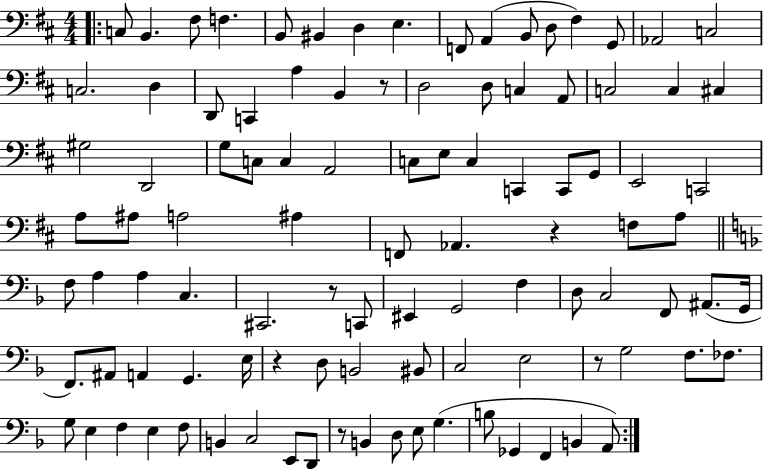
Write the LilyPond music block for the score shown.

{
  \clef bass
  \numericTimeSignature
  \time 4/4
  \key d \major
  \repeat volta 2 { \bar ".|:" c8 b,4. fis8 f4. | b,8 bis,4 d4 e4. | f,8 a,4( b,8 d8 fis4) g,8 | aes,2 c2 | \break c2. d4 | d,8 c,4 a4 b,4 r8 | d2 d8 c4 a,8 | c2 c4 cis4 | \break gis2 d,2 | g8 c8 c4 a,2 | c8 e8 c4 c,4 c,8 g,8 | e,2 c,2 | \break a8 ais8 a2 ais4 | f,8 aes,4. r4 f8 a8 | \bar "||" \break \key d \minor f8 a4 a4 c4. | cis,2. r8 c,8 | eis,4 g,2 f4 | d8 c2 f,8 ais,8.( g,16 | \break f,8.) ais,8 a,4 g,4. e16 | r4 d8 b,2 bis,8 | c2 e2 | r8 g2 f8. fes8. | \break g8 e4 f4 e4 f8 | b,4 c2 e,8 d,8 | r8 b,4 d8 e8 g4.( | b8 ges,4 f,4 b,4 a,8) | \break }
}